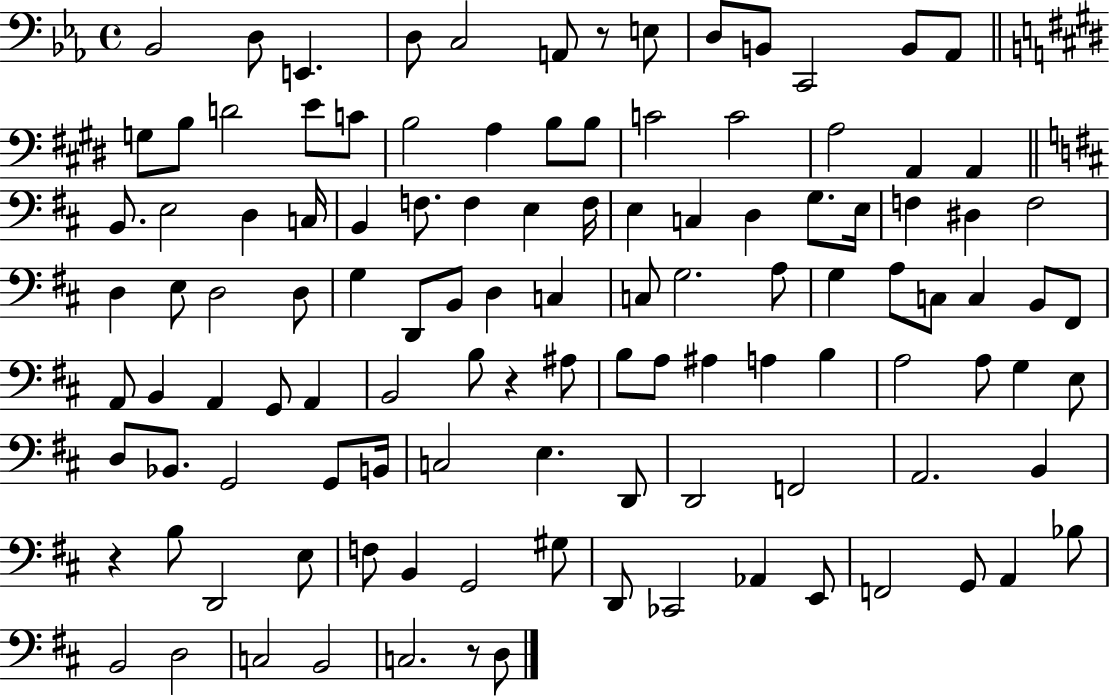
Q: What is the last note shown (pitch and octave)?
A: D3